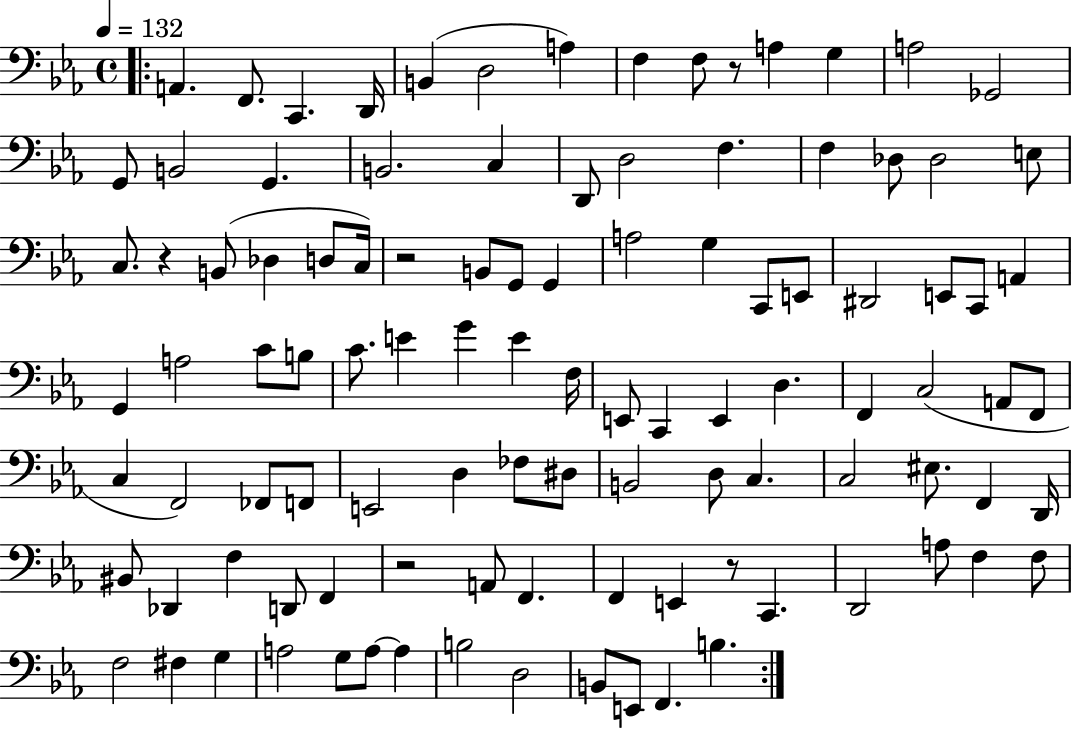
{
  \clef bass
  \time 4/4
  \defaultTimeSignature
  \key ees \major
  \tempo 4 = 132
  \repeat volta 2 { \bar ".|:" a,4. f,8. c,4. d,16 | b,4( d2 a4) | f4 f8 r8 a4 g4 | a2 ges,2 | \break g,8 b,2 g,4. | b,2. c4 | d,8 d2 f4. | f4 des8 des2 e8 | \break c8. r4 b,8( des4 d8 c16) | r2 b,8 g,8 g,4 | a2 g4 c,8 e,8 | dis,2 e,8 c,8 a,4 | \break g,4 a2 c'8 b8 | c'8. e'4 g'4 e'4 f16 | e,8 c,4 e,4 d4. | f,4 c2( a,8 f,8 | \break c4 f,2) fes,8 f,8 | e,2 d4 fes8 dis8 | b,2 d8 c4. | c2 eis8. f,4 d,16 | \break bis,8 des,4 f4 d,8 f,4 | r2 a,8 f,4. | f,4 e,4 r8 c,4. | d,2 a8 f4 f8 | \break f2 fis4 g4 | a2 g8 a8~ a4 | b2 d2 | b,8 e,8 f,4. b4. | \break }
}